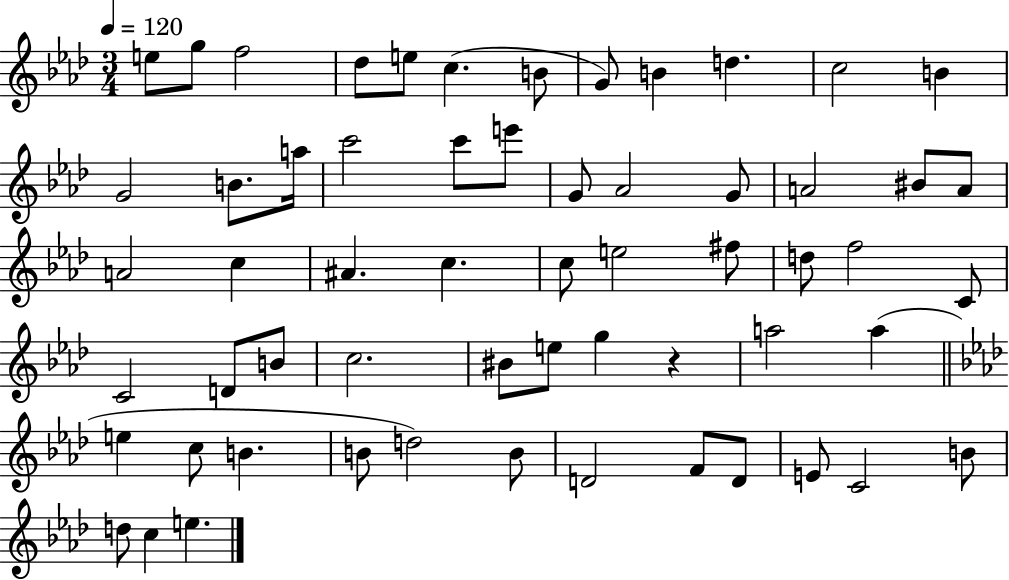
{
  \clef treble
  \numericTimeSignature
  \time 3/4
  \key aes \major
  \tempo 4 = 120
  e''8 g''8 f''2 | des''8 e''8 c''4.( b'8 | g'8) b'4 d''4. | c''2 b'4 | \break g'2 b'8. a''16 | c'''2 c'''8 e'''8 | g'8 aes'2 g'8 | a'2 bis'8 a'8 | \break a'2 c''4 | ais'4. c''4. | c''8 e''2 fis''8 | d''8 f''2 c'8 | \break c'2 d'8 b'8 | c''2. | bis'8 e''8 g''4 r4 | a''2 a''4( | \break \bar "||" \break \key f \minor e''4 c''8 b'4. | b'8 d''2) b'8 | d'2 f'8 d'8 | e'8 c'2 b'8 | \break d''8 c''4 e''4. | \bar "|."
}